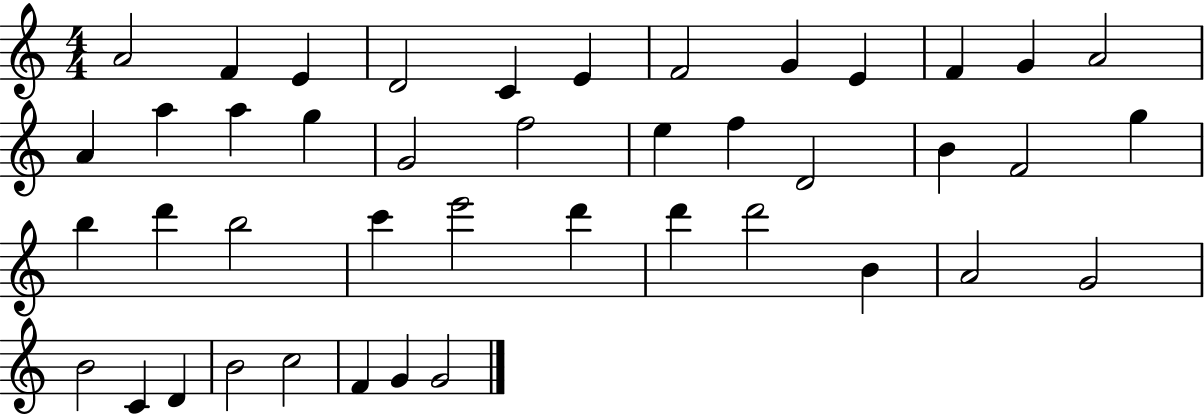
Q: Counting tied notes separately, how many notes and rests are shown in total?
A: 43